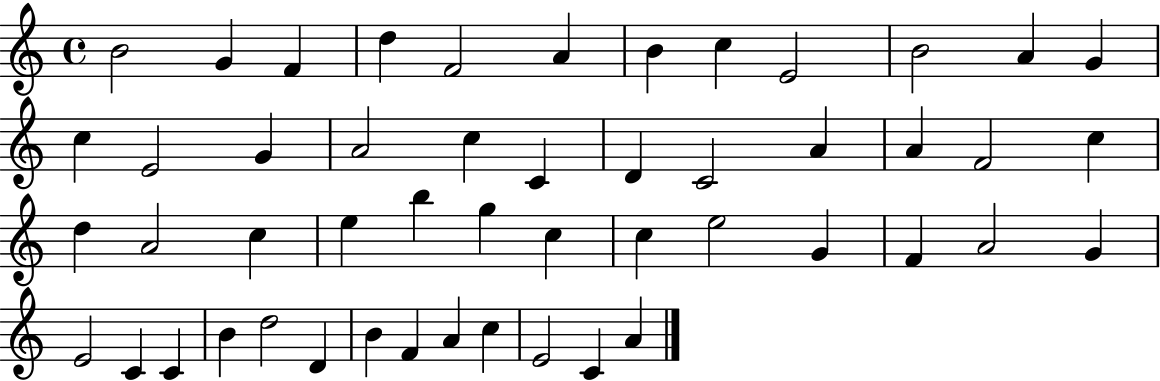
X:1
T:
M:C
L:1/8
K:C
B4 G2 F2 | d2 F4 A2 | B2 c2 E4 | B4 A2 G2 |
c2 E4 G2 | A4 c2 C2 | D2 C4 A2 | A2 F4 c2 |
d2 A4 c2 | e2 b2 g2 c2 | c2 e4 G2 | F2 A4 G2 |
E4 C2 C2 | B2 d4 D2 | B2 F2 A2 c2 | E4 C2 A2 |]